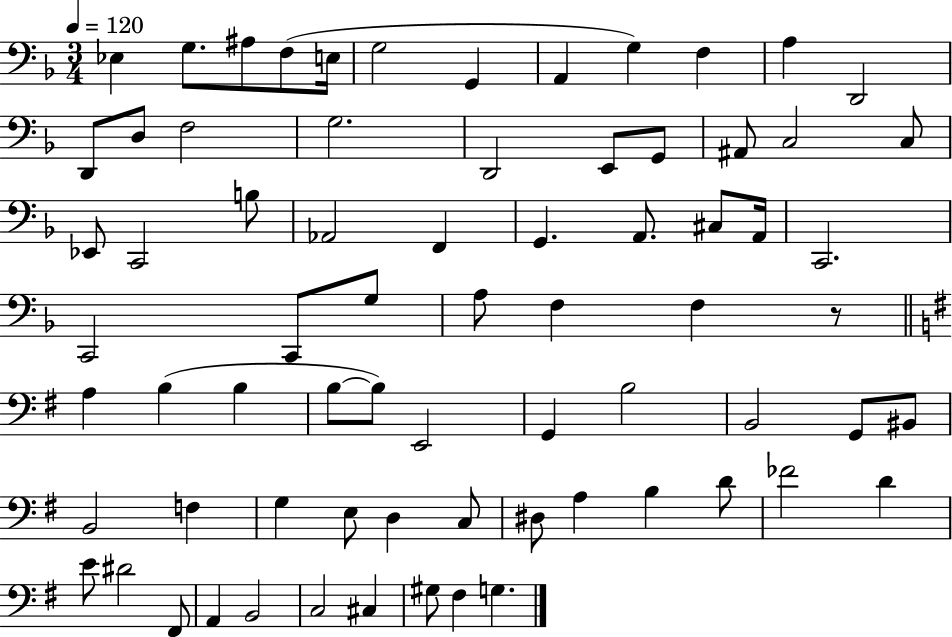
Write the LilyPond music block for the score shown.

{
  \clef bass
  \numericTimeSignature
  \time 3/4
  \key f \major
  \tempo 4 = 120
  ees4 g8. ais8 f8( e16 | g2 g,4 | a,4 g4) f4 | a4 d,2 | \break d,8 d8 f2 | g2. | d,2 e,8 g,8 | ais,8 c2 c8 | \break ees,8 c,2 b8 | aes,2 f,4 | g,4. a,8. cis8 a,16 | c,2. | \break c,2 c,8 g8 | a8 f4 f4 r8 | \bar "||" \break \key g \major a4 b4( b4 | b8~ b8) e,2 | g,4 b2 | b,2 g,8 bis,8 | \break b,2 f4 | g4 e8 d4 c8 | dis8 a4 b4 d'8 | fes'2 d'4 | \break e'8 dis'2 fis,8 | a,4 b,2 | c2 cis4 | gis8 fis4 g4. | \break \bar "|."
}